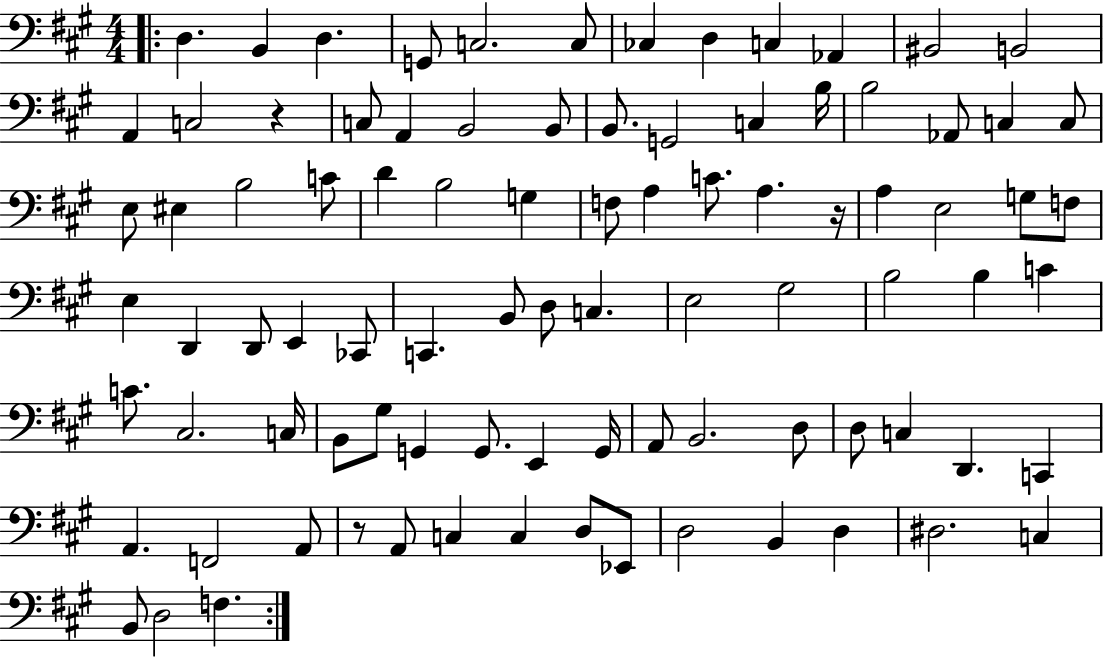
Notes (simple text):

D3/q. B2/q D3/q. G2/e C3/h. C3/e Cb3/q D3/q C3/q Ab2/q B#2/h B2/h A2/q C3/h R/q C3/e A2/q B2/h B2/e B2/e. G2/h C3/q B3/s B3/h Ab2/e C3/q C3/e E3/e E#3/q B3/h C4/e D4/q B3/h G3/q F3/e A3/q C4/e. A3/q. R/s A3/q E3/h G3/e F3/e E3/q D2/q D2/e E2/q Cb2/e C2/q. B2/e D3/e C3/q. E3/h G#3/h B3/h B3/q C4/q C4/e. C#3/h. C3/s B2/e G#3/e G2/q G2/e. E2/q G2/s A2/e B2/h. D3/e D3/e C3/q D2/q. C2/q A2/q. F2/h A2/e R/e A2/e C3/q C3/q D3/e Eb2/e D3/h B2/q D3/q D#3/h. C3/q B2/e D3/h F3/q.